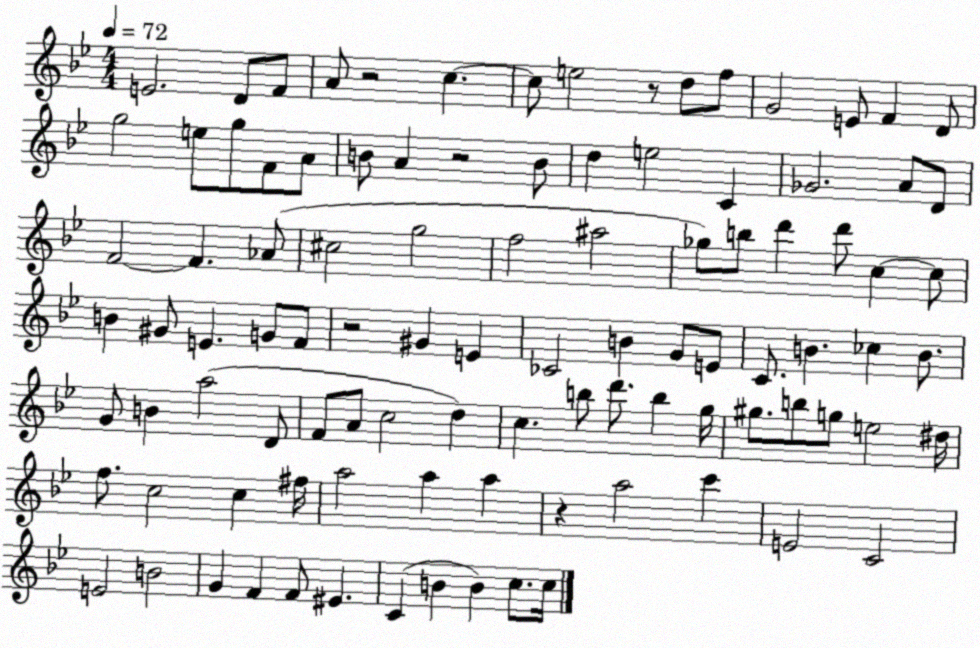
X:1
T:
M:4/4
L:1/8
Q:1/4=72
K:Bb
=E6 D F | A z4 c3- | c =e4 z d f | G4 =E F2 D |
g4 =e g F A | =B A2 z4 =B | d2 =e4 C2 | _G6 A D |
F4- F3 (_A | ^c4 g4 | f4 ^a4 | _g) =b d'2 d' c2- c |
=B2 ^G =E3 =G F | z4 ^G2 =E2 | _C4 =B2 G =E | C3/2 =B3 _c2 =B3/2 |
G =B2 (a4 D | F A c4 d2) | c3 =b d'3/2 =b2 g/2 | ^g3/2 =b =g =e4 ^d/2 |
f3/2 c4 c2 ^f/2 | a4 a2 a2 | z2 a4 c'2 | =E4 C4 |
=E4 =B4 | G2 F2 F ^E3 | (C2 =B2 =B2) c3/2 c/2 |]